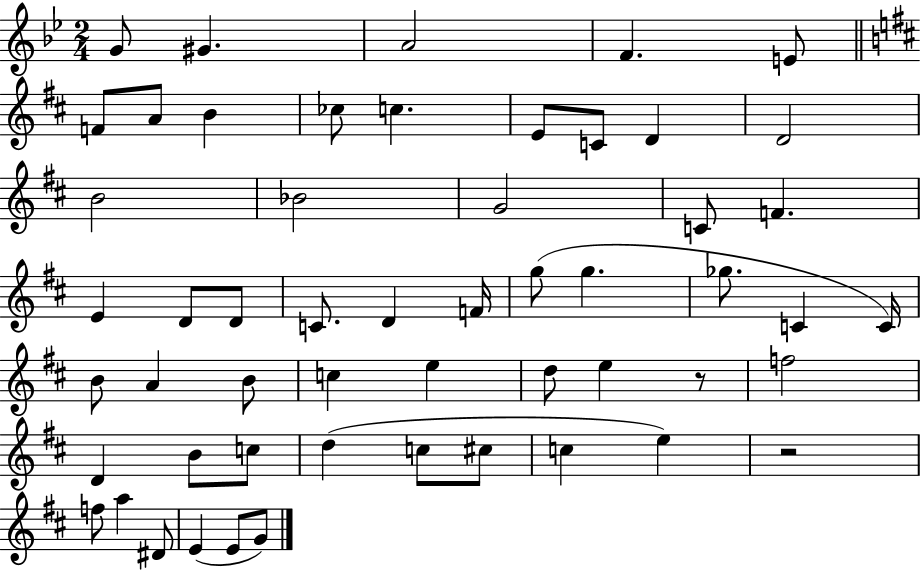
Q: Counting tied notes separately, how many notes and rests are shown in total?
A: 54